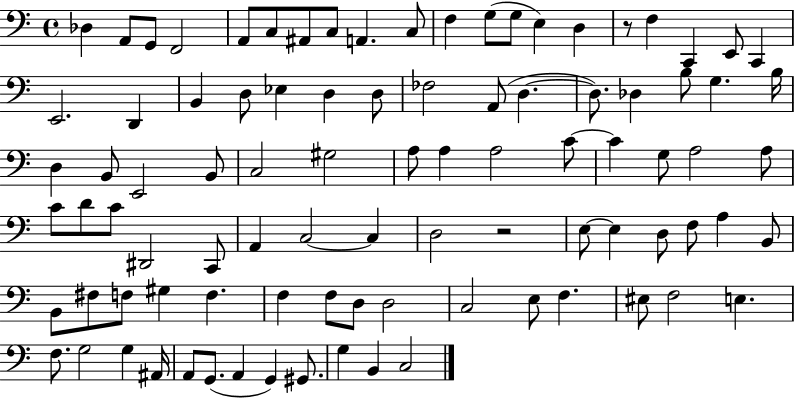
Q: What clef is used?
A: bass